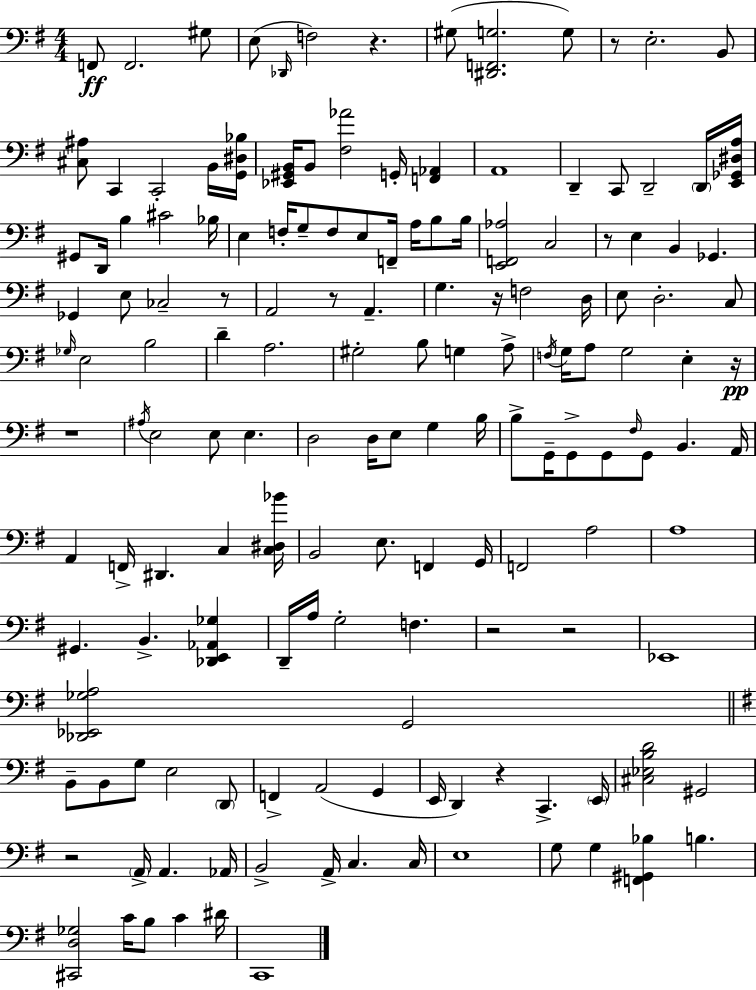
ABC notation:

X:1
T:
M:4/4
L:1/8
K:G clef=bass
!ff!=F,, =F,,6 ^G, | (E, {_D,,/2} =F,4) z3 | (^G, [^D,,=F,,=G,]6 =G,) | z .E,6 B,, |
[^C,^A,] =C,,2 .=C,,4 B,,/2 [G,,^D,_B,]/2 | [_E,,^G,,B,,]/2 B,, [F,_A]4 .=G,,/2 [=F,,_A,,]2 | A,,8 | !tenuto!D,,2 C,, !tenuto!D,,4 D,,/2 [E,,_G,,^D,A,]/2 |
^G,, D,,/2 B,2 ^C4 _B,/2 | E,2 .=F,/2 !tenuto!G, =F, E, !tenuto!=F,,/2 A,/2 B, B,/2 | [E,,=F,,_A,]4 C,4 | z E,2 B,,2 _G,,3 |
_G,,2 E, !tenuto!_C,4 z | A,,4 z !tenuto!A,,3 | G,3 z/2 =F,4 D,/2 | E, .D,6 C, |
{_G,/2} E,4 B,4 | !tenuto!D2 A,6 | .^G,4 B, =G,2 !accent!A, | {/=F,/2} G,/2 A, G,4 .E,2 !pp!z/2 |
z8 | {/^A,/2} E,4 E, E,3 | D,4 D,/2 E, G,2 B,/2 | !accent!B, !tenuto!G,,/2 !accent!G,, G,, {F,/2} G,, B,,3 A,,/2 |
A,,2 !accent!=F,,/2 ^D,,3 C,2 [C,^D,_B]/2 | B,,4 E,3/2 =F,,2 G,,/2 | =F,,4 A,4 | A,8 |
^G,,3 !accent!B,,3 [_D,,E,,_A,,_G,]2 | !tenuto!D,,/2 A,/2 .G,4 =F,3 | z4 z4 | _E,,8 |
[_D,,_E,,_G,A,]4 =G,,4 ||
K:Em clef=bass
!tenuto!B,, B,, G, E,4 D,, | !accent!=F,,2 (A,,4 G,,2 | E,,/2 D,,2) z2 !accent!C,,3 E,,/2 | [^C,_E,B,D]4 ^G,,4 |
z4 !accent!A,,/2 A,,3 _A,,/2 | !accent!B,,4 !accent!A,,/2 C,3 C,/2 | E,8 | G, G,2 [=F,,^G,,_B,]2 =B,3 |
[^C,,D,_G,]4 =C/2 B, =C2 ^D/2 | C,,8 |]